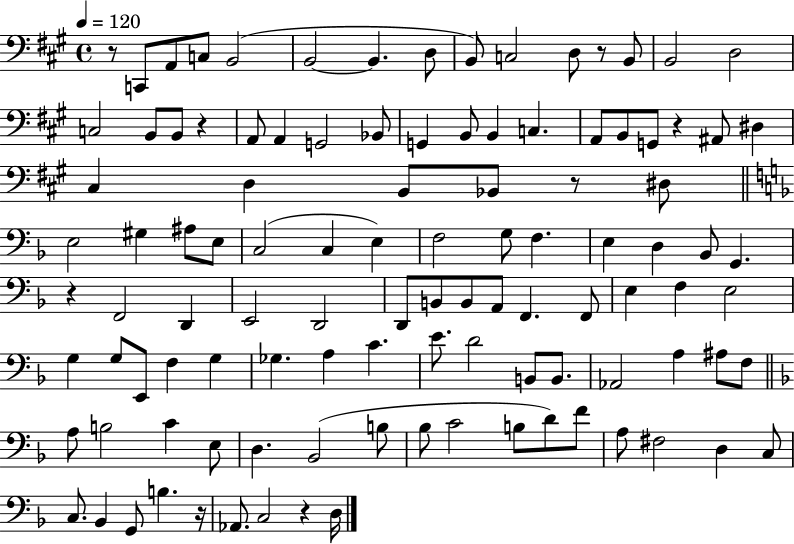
R/e C2/e A2/e C3/e B2/h B2/h B2/q. D3/e B2/e C3/h D3/e R/e B2/e B2/h D3/h C3/h B2/e B2/e R/q A2/e A2/q G2/h Bb2/e G2/q B2/e B2/q C3/q. A2/e B2/e G2/e R/q A#2/e D#3/q C#3/q D3/q B2/e Bb2/e R/e D#3/e E3/h G#3/q A#3/e E3/e C3/h C3/q E3/q F3/h G3/e F3/q. E3/q D3/q Bb2/e G2/q. R/q F2/h D2/q E2/h D2/h D2/e B2/e B2/e A2/e F2/q. F2/e E3/q F3/q E3/h G3/q G3/e E2/e F3/q G3/q Gb3/q. A3/q C4/q. E4/e. D4/h B2/e B2/e. Ab2/h A3/q A#3/e F3/e A3/e B3/h C4/q E3/e D3/q. Bb2/h B3/e Bb3/e C4/h B3/e D4/e F4/e A3/e F#3/h D3/q C3/e C3/e. Bb2/q G2/e B3/q. R/s Ab2/e. C3/h R/q D3/s